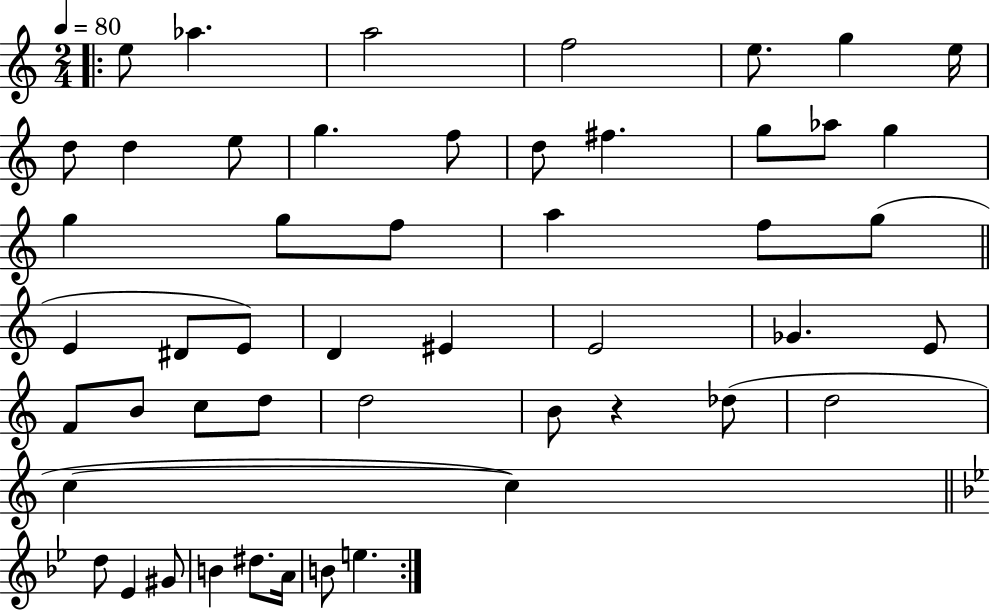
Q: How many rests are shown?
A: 1